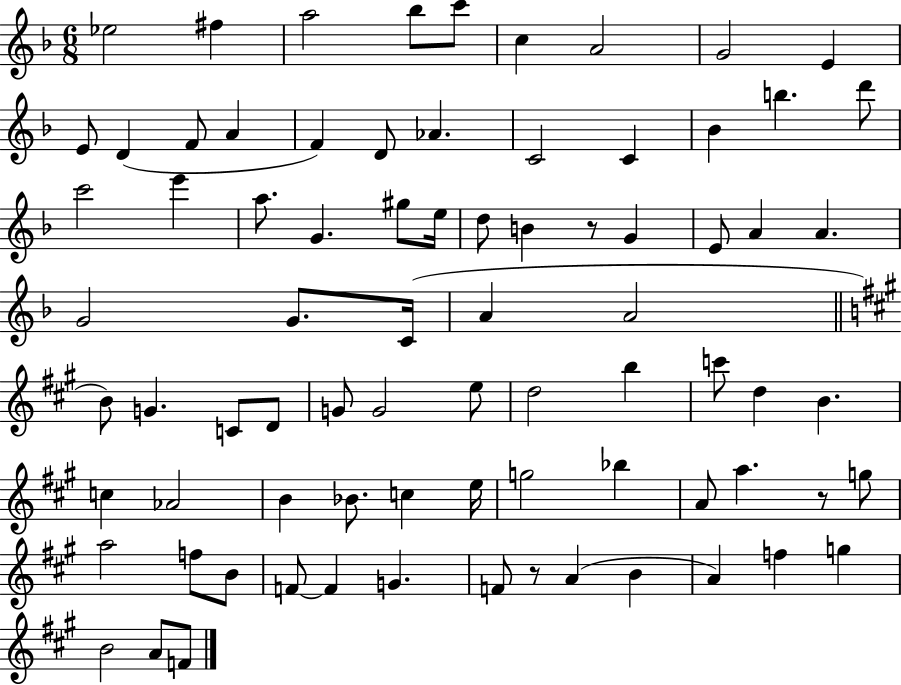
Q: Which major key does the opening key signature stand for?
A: F major